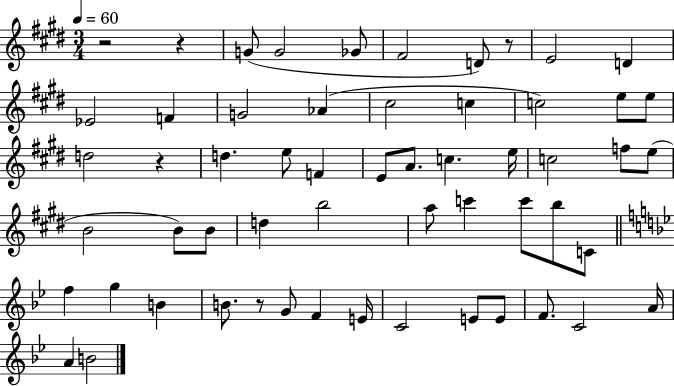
R/h R/q G4/e G4/h Gb4/e F#4/h D4/e R/e E4/h D4/q Eb4/h F4/q G4/h Ab4/q C#5/h C5/q C5/h E5/e E5/e D5/h R/q D5/q. E5/e F4/q E4/e A4/e. C5/q. E5/s C5/h F5/e E5/e B4/h B4/e B4/e D5/q B5/h A5/e C6/q C6/e B5/e C4/e F5/q G5/q B4/q B4/e. R/e G4/e F4/q E4/s C4/h E4/e E4/e F4/e. C4/h A4/s A4/q B4/h